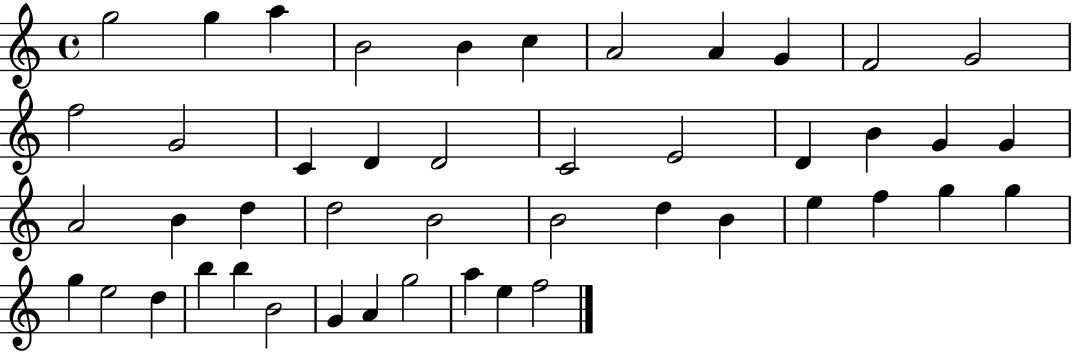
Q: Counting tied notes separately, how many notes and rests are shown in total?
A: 46